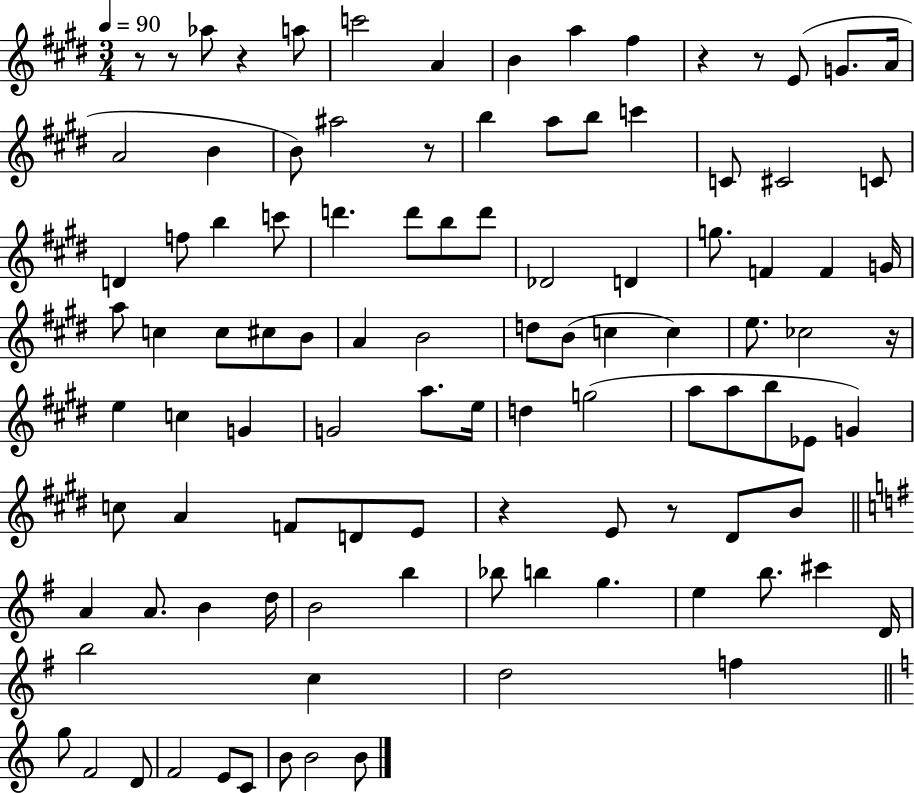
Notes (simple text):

R/e R/e Ab5/e R/q A5/e C6/h A4/q B4/q A5/q F#5/q R/q R/e E4/e G4/e. A4/s A4/h B4/q B4/e A#5/h R/e B5/q A5/e B5/e C6/q C4/e C#4/h C4/e D4/q F5/e B5/q C6/e D6/q. D6/e B5/e D6/e Db4/h D4/q G5/e. F4/q F4/q G4/s A5/e C5/q C5/e C#5/e B4/e A4/q B4/h D5/e B4/e C5/q C5/q E5/e. Cb5/h R/s E5/q C5/q G4/q G4/h A5/e. E5/s D5/q G5/h A5/e A5/e B5/e Eb4/e G4/q C5/e A4/q F4/e D4/e E4/e R/q E4/e R/e D#4/e B4/e A4/q A4/e. B4/q D5/s B4/h B5/q Bb5/e B5/q G5/q. E5/q B5/e. C#6/q D4/s B5/h C5/q D5/h F5/q G5/e F4/h D4/e F4/h E4/e C4/e B4/e B4/h B4/e